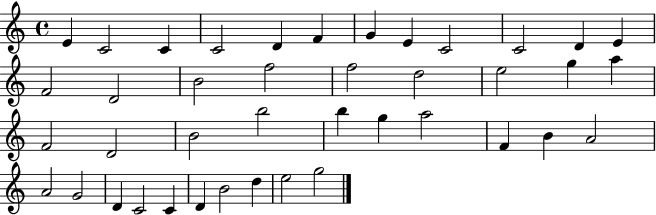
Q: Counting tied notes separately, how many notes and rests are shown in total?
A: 41